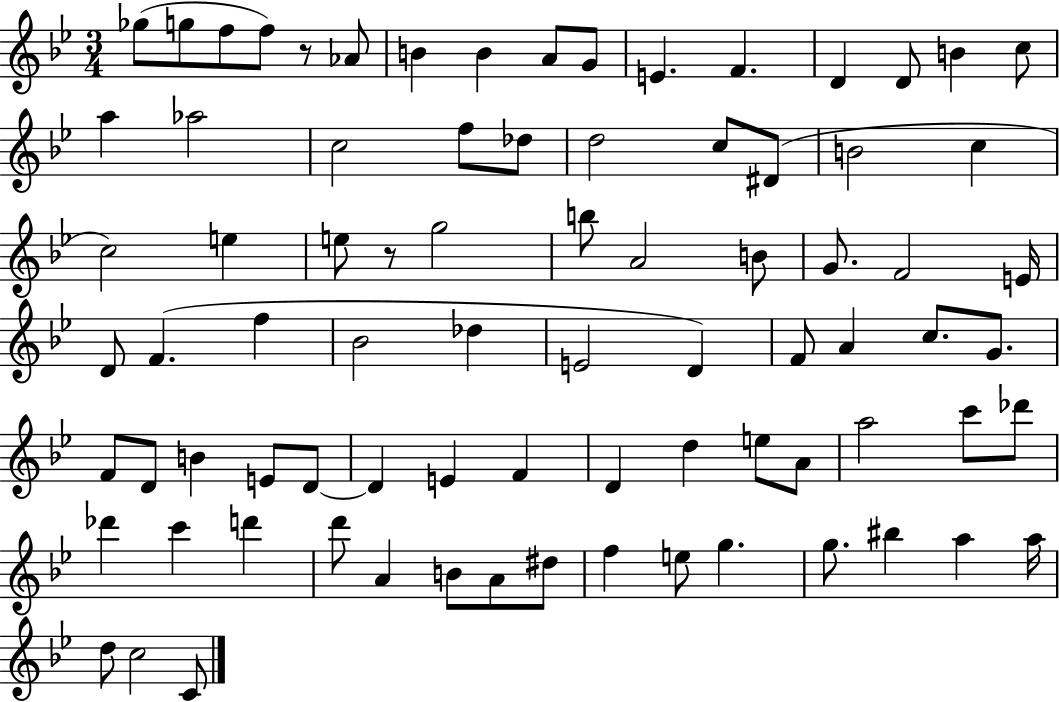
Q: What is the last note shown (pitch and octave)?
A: C4